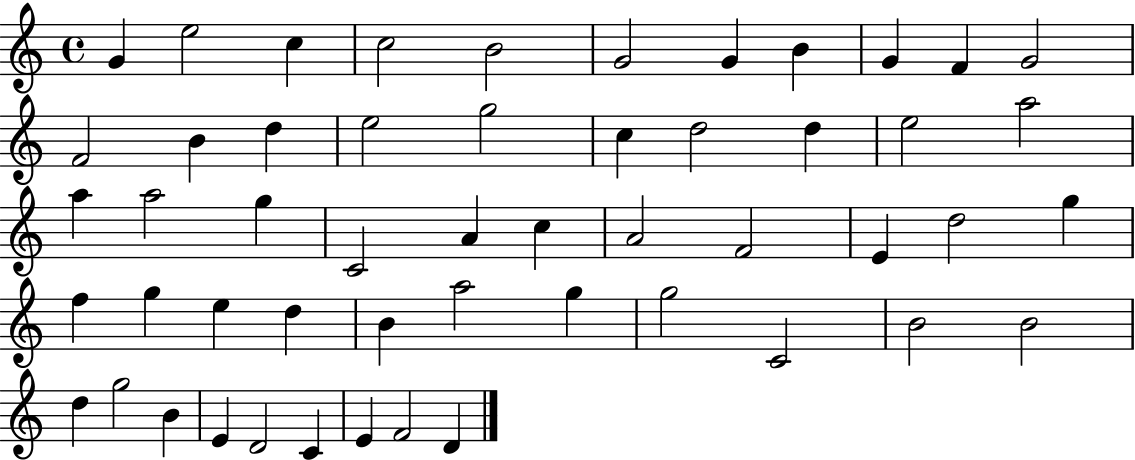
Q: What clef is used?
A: treble